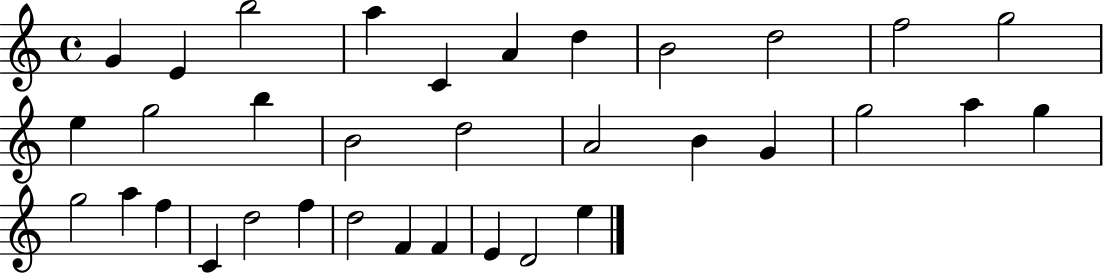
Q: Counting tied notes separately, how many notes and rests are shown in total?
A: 34